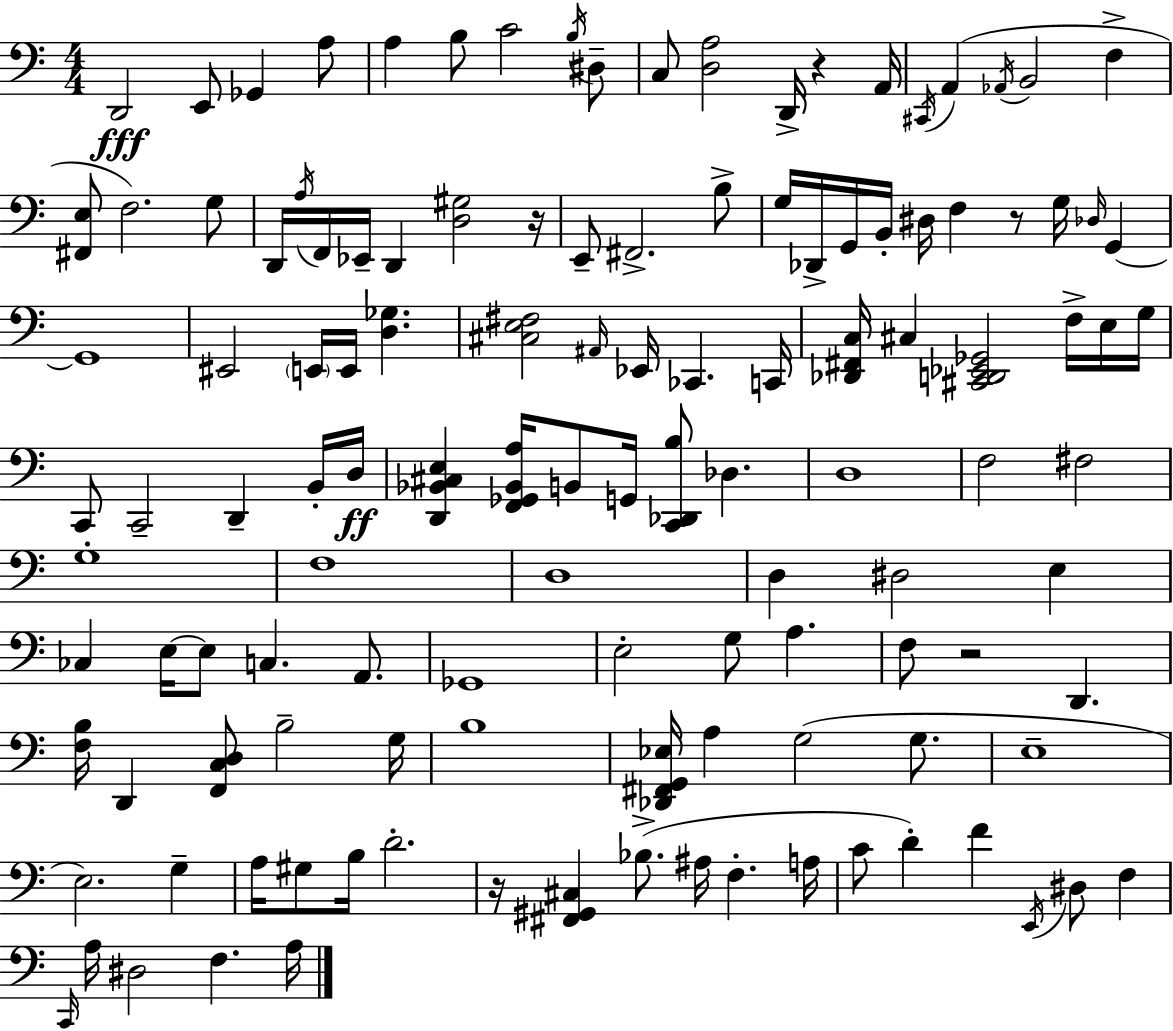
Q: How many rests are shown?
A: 5